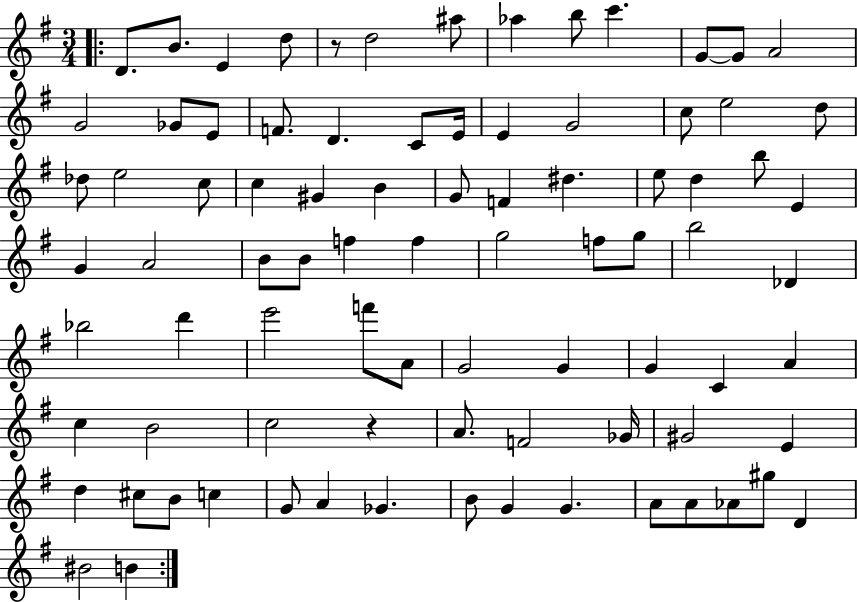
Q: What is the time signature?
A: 3/4